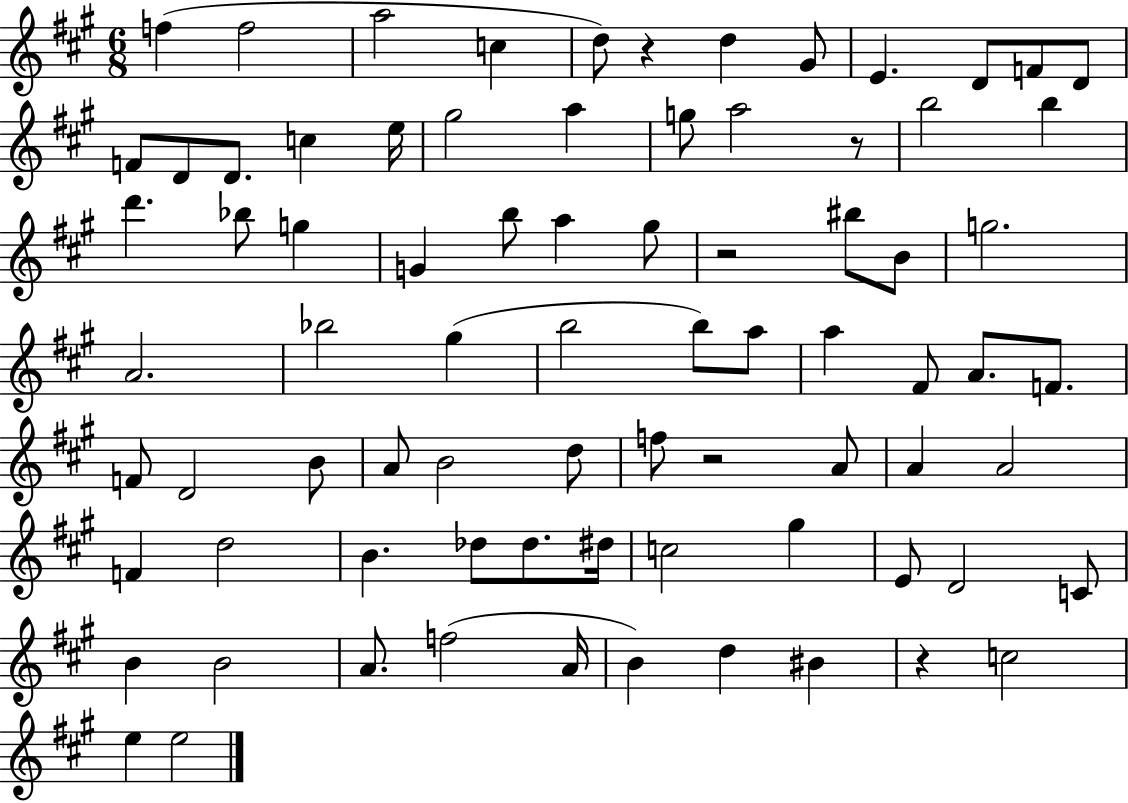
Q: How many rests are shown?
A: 5